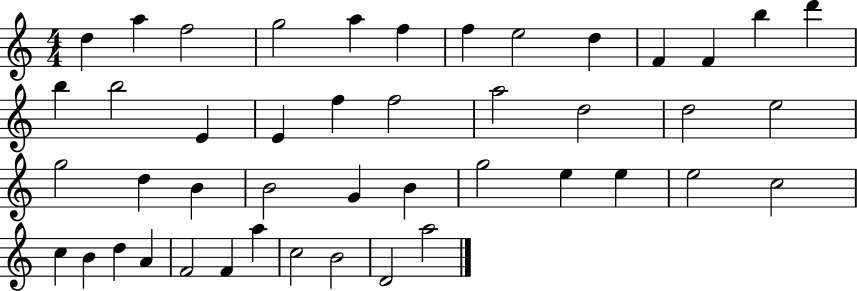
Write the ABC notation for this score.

X:1
T:
M:4/4
L:1/8
K:C
d2 a2 f4 | g4 a2 f2 | f2 e4 d2 | F2 F2 b2 d'2 |
b2 b4 E2 | E2 f2 f4 | a4 d4 | d4 e4 |
g4 d2 B2 | B4 G2 B2 | g4 e2 e2 | e4 c4 |
c2 B2 d2 A2 | F4 F2 a2 | c4 B4 | D4 a4 |]